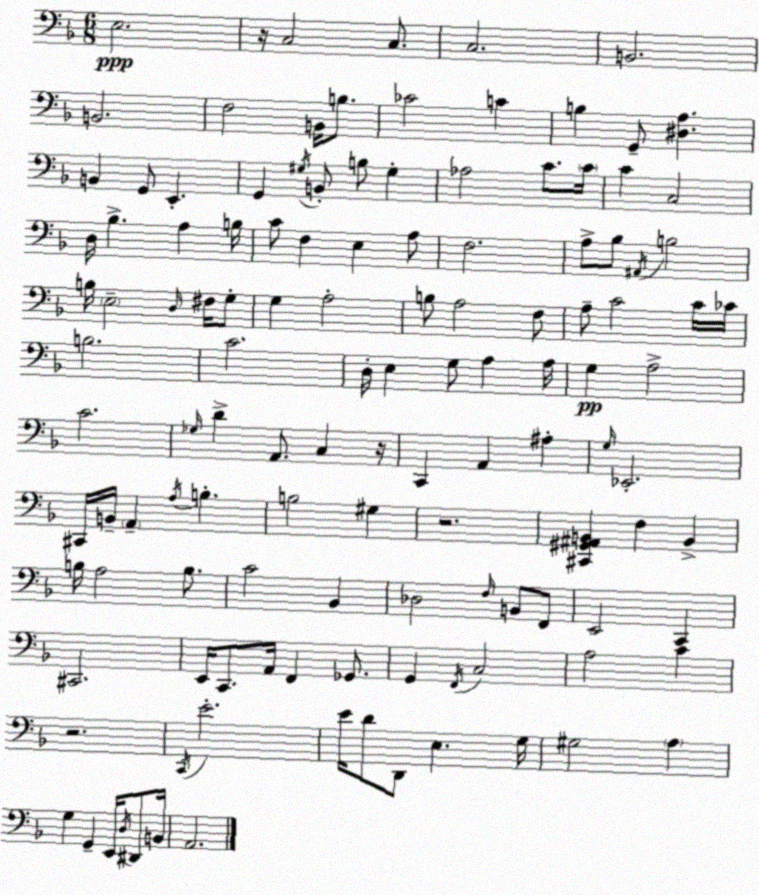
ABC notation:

X:1
T:
M:6/8
L:1/8
K:Dm clef=bass
!ppp!E,6 | z/2 C,4 C,3/2 | C,6 | =B,,6 |
=B,,6 | F,4 =B,,/2 =B,3/2 | _C4 =C2 | =B,2 !tenuto!G,, [^D,A,]3 |
=B,,2 G,, .E,,3 | G,,2 {/^G,/2} .=B,, =B, .^G,2 | _A,4 C3/2 C/2 | C2 C,4 |
D,/2 !accent!B,3 A,2 =B,/2 | C F,2 E,2 A, | F,6 | !accent!A, B, {/^A,,/2} =B,4 |
=B,/2 !tenuto!E,4 {D,/2} ^F,/2 .G, | G,2 .A,4 | =B, A,4 F, | !tenuto!A, C4 C/2 _C/2 |
=B,6 | C6 | .D,/2 E,2 G, A,2 A,/2 | !pp!G,2 !accent!A,4 |
C6 | {_G,/2} !accent!D2 A,,3/2 C,2 z/2 | C,,2 A,,2 .^A,2 | {G,/2} ._E,,6 |
^C,,/2 !tenuto!=B,,/2 !tenuto!A,,2 {/A,/2} .=B,3 | =B,4 ^G,2 | z6 | [^C,,^G,,^A,,=B,,]2 F,2 !accent!=B,,2 |
=B,/2 A,4 =B,3/2 | C4 B,,2 | _D,4 {F,/2} =B,, F,, | E,,4 C,,2 |
^C,,6 | E,,/2 C,,3/2 A,,/2 F,,2 _G,,3/2 | G,,2 {/F,,/2} C,4 | A,4 C2 |
z6 | {/C,,/2} .E6 | E/2 D D,, E,3 G,/2 | ^G,4 A,2 |
G,2 !tenuto!G,,2 E,,/2 {/D,/2} ^D,, =B,,/2 | A,,6 |]